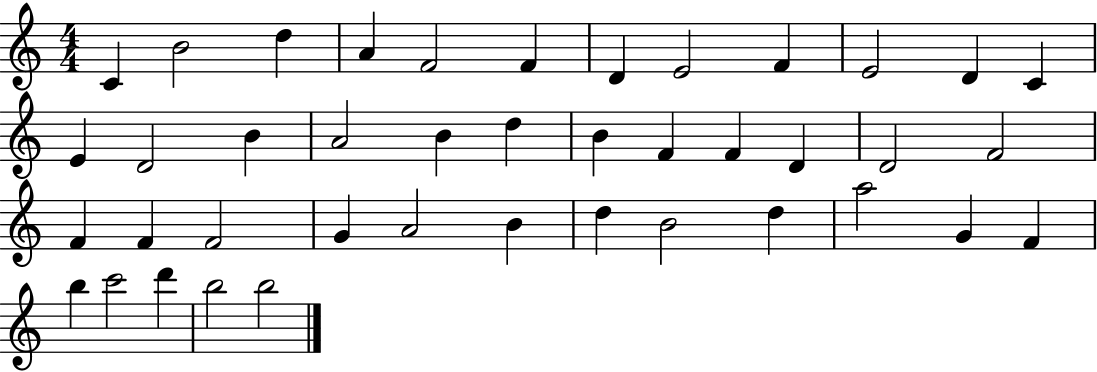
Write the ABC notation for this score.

X:1
T:
M:4/4
L:1/8
K:C
C2 B4 d2 | A2 F4 F2 | D2 E4 F2 | E4 D2 C2 |
E2 D4 B2 | A4 B2 d2 | B2 F2 F2 D2 | D4 F4 |
F2 F2 F4 | G2 A4 B2 | d2 B4 d2 | a4 G2 F2 |
b2 c'4 d'2 | b4 b4 |]